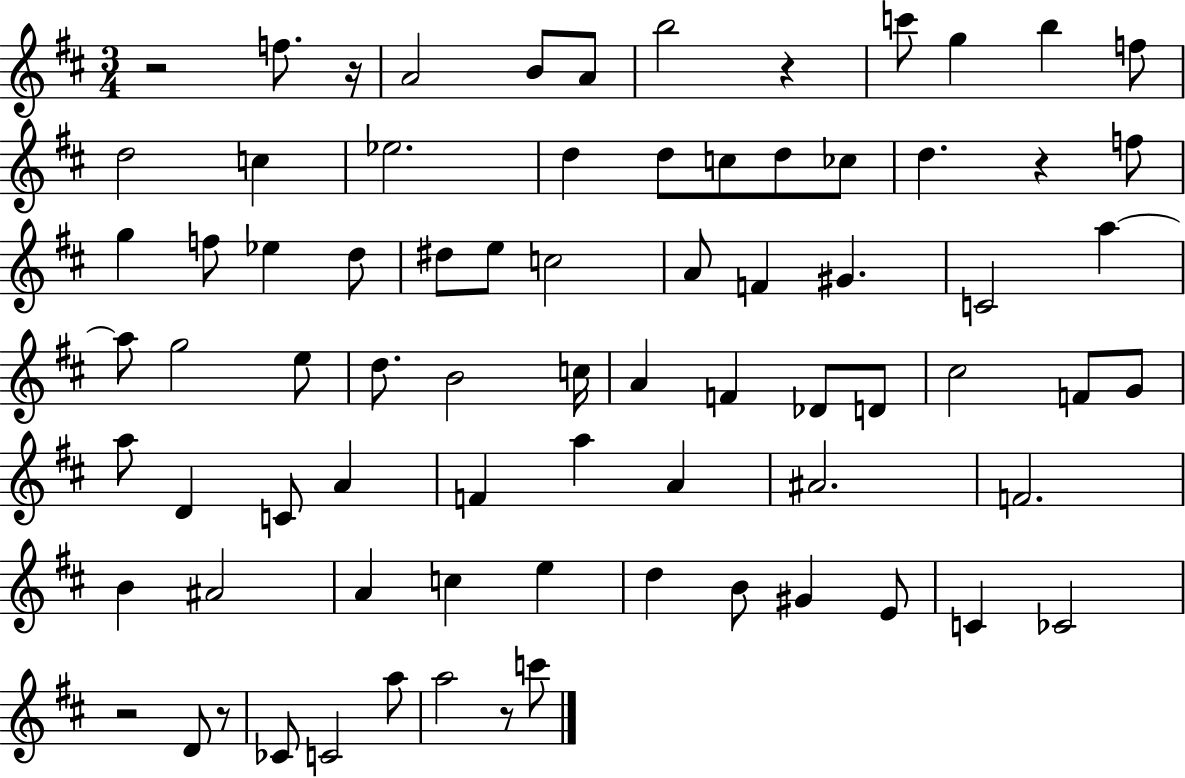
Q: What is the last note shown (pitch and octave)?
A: C6